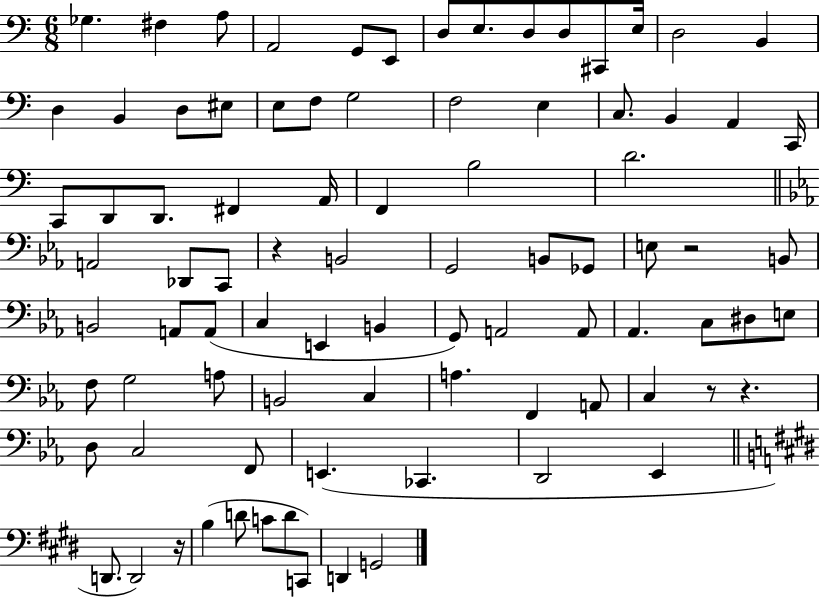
Gb3/q. F#3/q A3/e A2/h G2/e E2/e D3/e E3/e. D3/e D3/e C#2/e E3/s D3/h B2/q D3/q B2/q D3/e E#3/e E3/e F3/e G3/h F3/h E3/q C3/e. B2/q A2/q C2/s C2/e D2/e D2/e. F#2/q A2/s F2/q B3/h D4/h. A2/h Db2/e C2/e R/q B2/h G2/h B2/e Gb2/e E3/e R/h B2/e B2/h A2/e A2/e C3/q E2/q B2/q G2/e A2/h A2/e Ab2/q. C3/e D#3/e E3/e F3/e G3/h A3/e B2/h C3/q A3/q. F2/q A2/e C3/q R/e R/q. D3/e C3/h F2/e E2/q. Cb2/q. D2/h Eb2/q D2/e. D2/h R/s B3/q D4/e C4/e D4/e C2/e D2/q G2/h